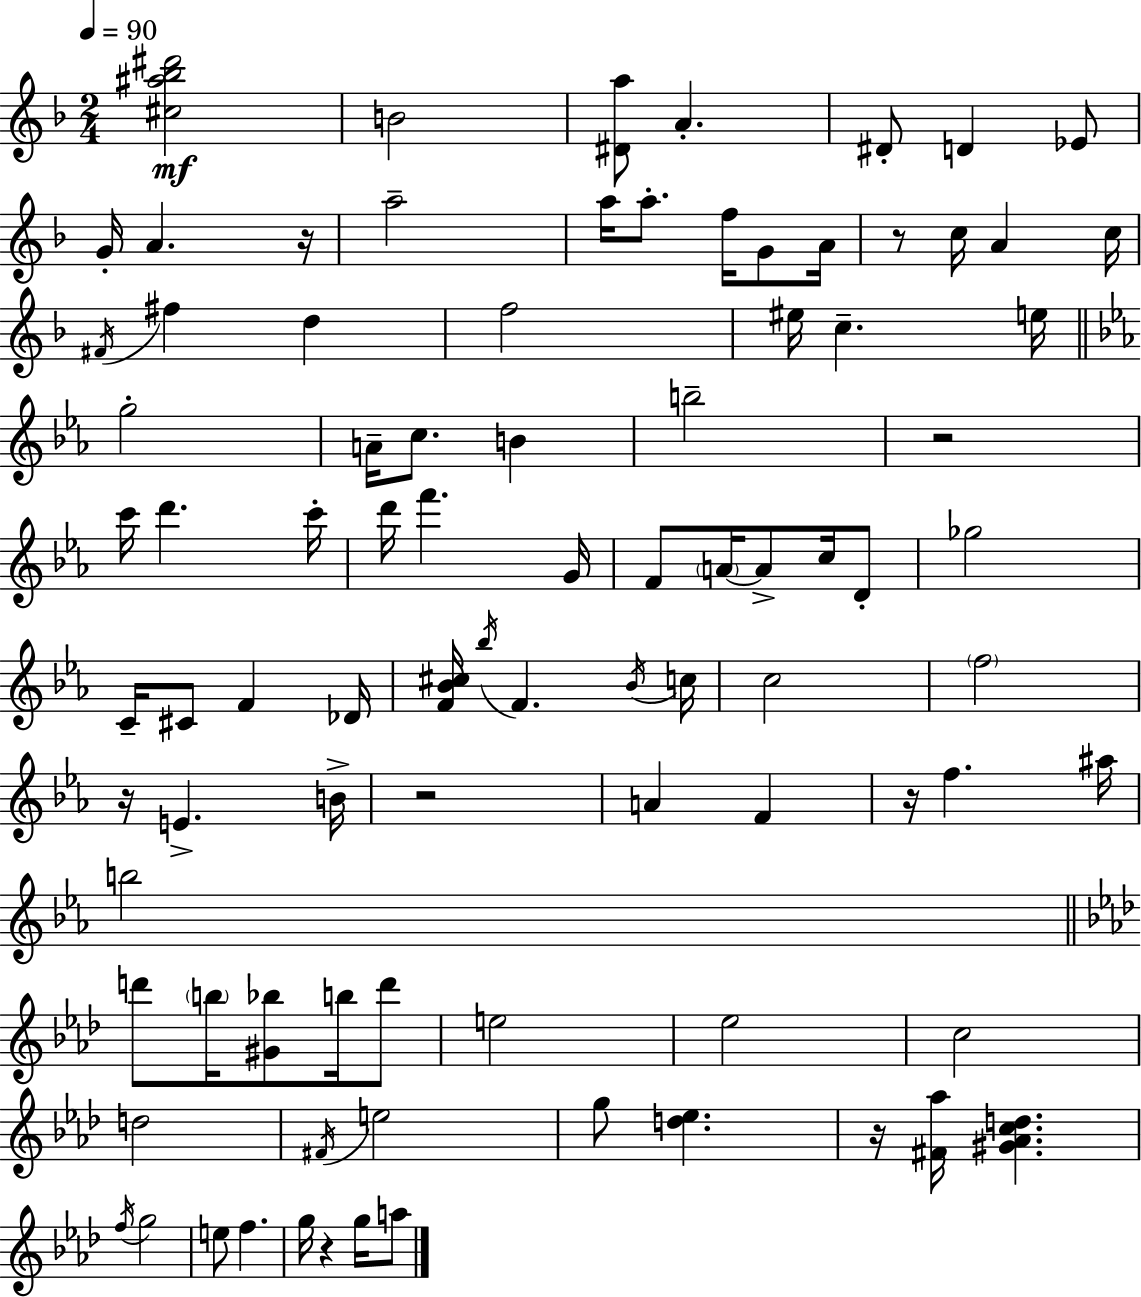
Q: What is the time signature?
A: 2/4